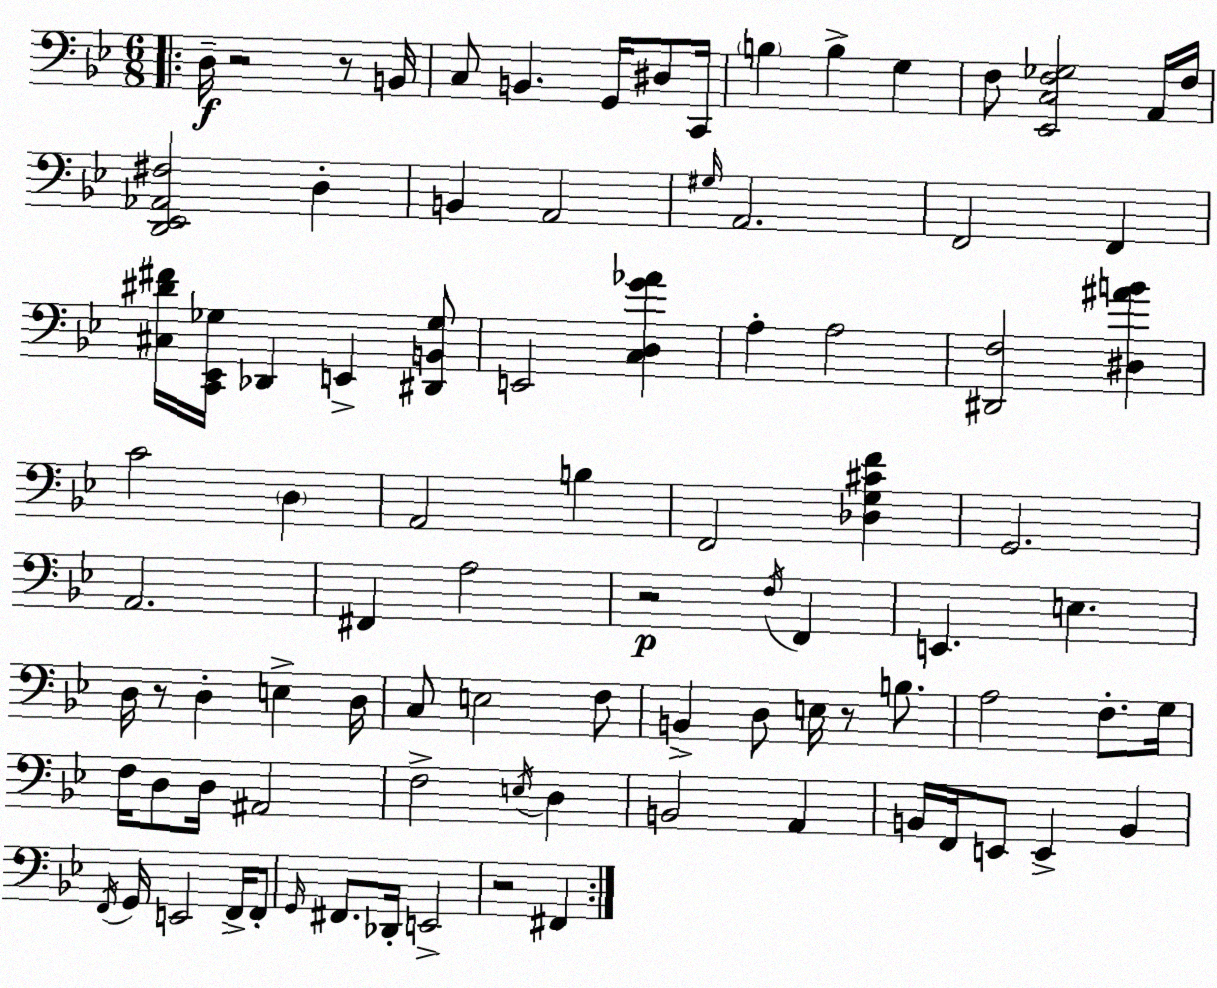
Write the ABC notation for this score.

X:1
T:
M:6/8
L:1/8
K:Gm clef=bass
|: !f!!tenuto!D,/2 z4 z =B,,/2 | C, =B,,3 G,,/2 ^D, C,,/2 | =B,2 !accent!=B,2 G,2 | F, [E,,C,F,_G,]4 A,,/2 F,/2 |
[D,,E,,_A,,^F,]4 .D,2 | =B,,2 A,,4 | {^G,/2} A,,6 | F,,4 F,,2 |
[^C,^D^F]/2 [=C,,E,,_G,]/2 _D,,2 !accent!=E,,2 [^D,,=B,,_G,] | =E,,4 [C,D,G_A]2 | .A,2 A,4 | [^D,,F,]4 [^D,^A=B]2 |
C4 D,2 | A,,4 =B,2 | F,,4 [_D,G,^CF]2 | G,,6 |
A,,6 | ^F,,2 A,4 | !p!z4 {/F,/2} F,,2 | =E,,3 =E,3 |
D,/2 z .D,2 !accent!=E,2 D,/2 | C, =E,4 F, | !accent!=B,,2 D, =E,/2 z =B,3/2 | A,4 .F,3/2 G,/2 |
F,/2 D, D,/2 ^A,,4 | !accent!F,4 {/=E,/2} D,2 | =B,,4 A,,2 | =B,,/2 F,,/2 =E,, !accent!=E,,2 =B,,2 |
{/F,,/2} G,,/2 =E,,4 !accent!F,,/2 .F,, | {G,,/2} ^F,,3/2 ._D,,/2 !accent!=E,,4 | z4 ^F,,2 :|